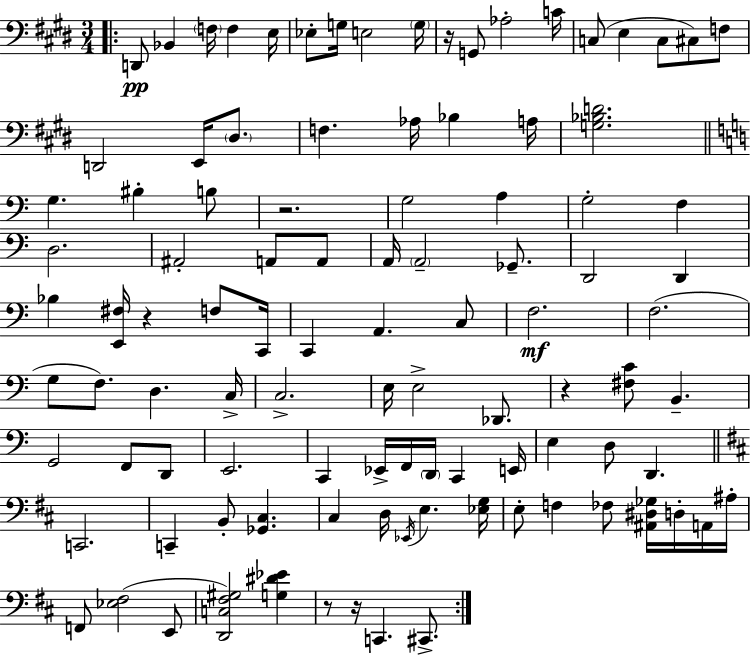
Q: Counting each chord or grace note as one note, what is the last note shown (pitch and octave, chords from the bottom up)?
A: C#2